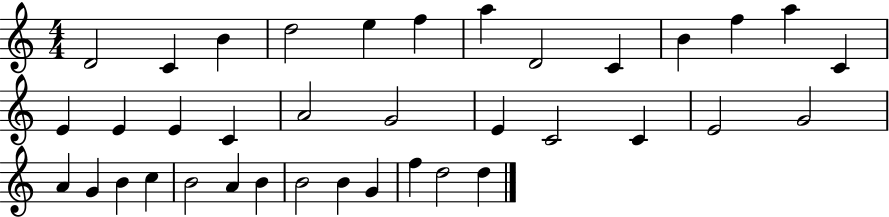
D4/h C4/q B4/q D5/h E5/q F5/q A5/q D4/h C4/q B4/q F5/q A5/q C4/q E4/q E4/q E4/q C4/q A4/h G4/h E4/q C4/h C4/q E4/h G4/h A4/q G4/q B4/q C5/q B4/h A4/q B4/q B4/h B4/q G4/q F5/q D5/h D5/q